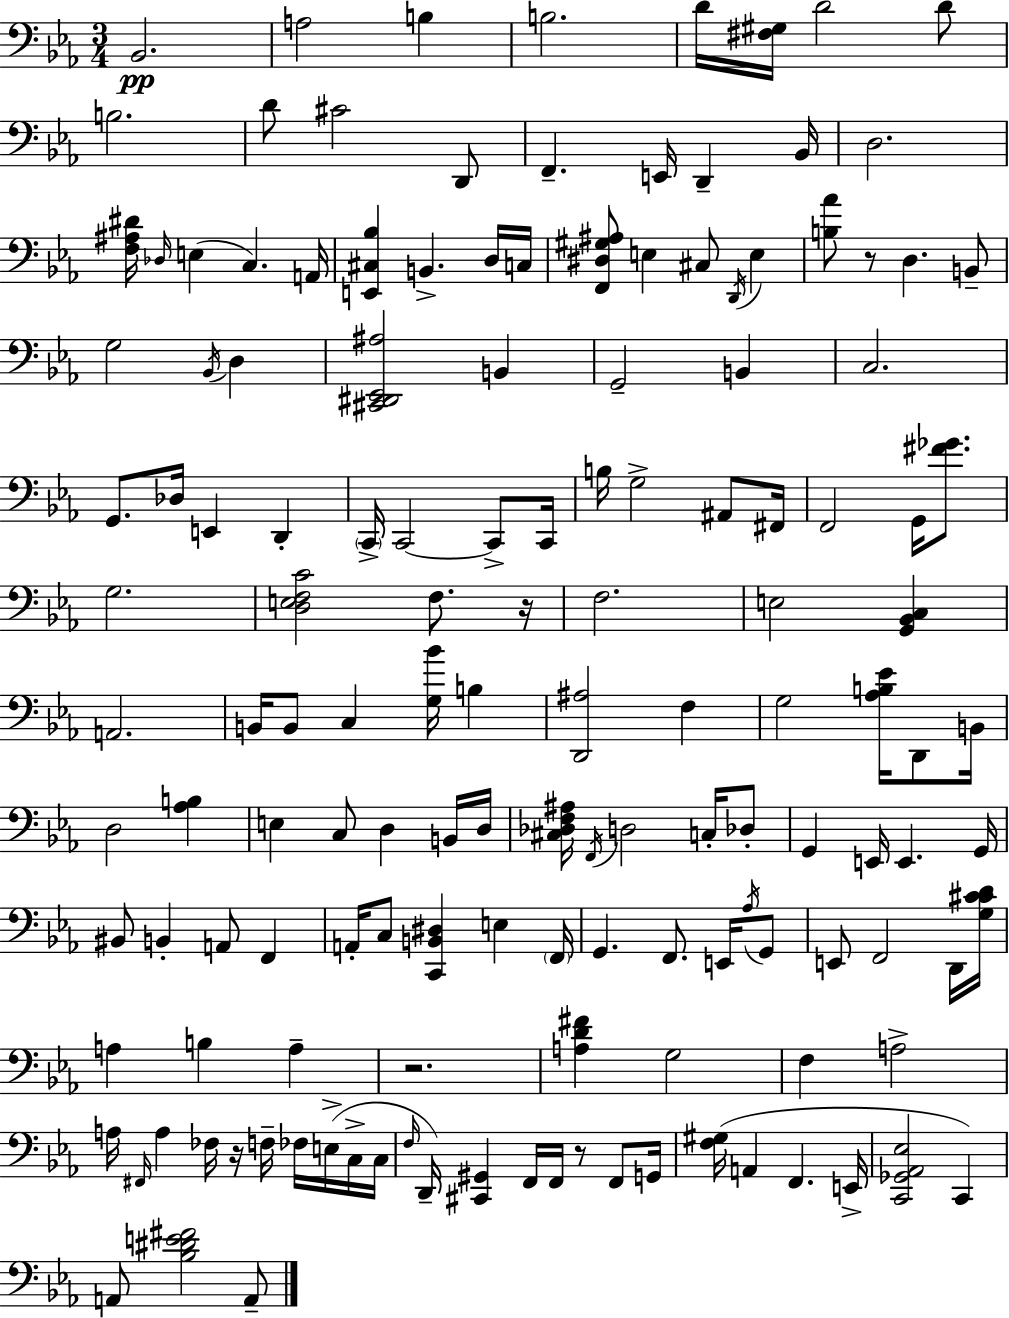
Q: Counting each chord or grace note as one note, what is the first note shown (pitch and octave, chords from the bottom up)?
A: Bb2